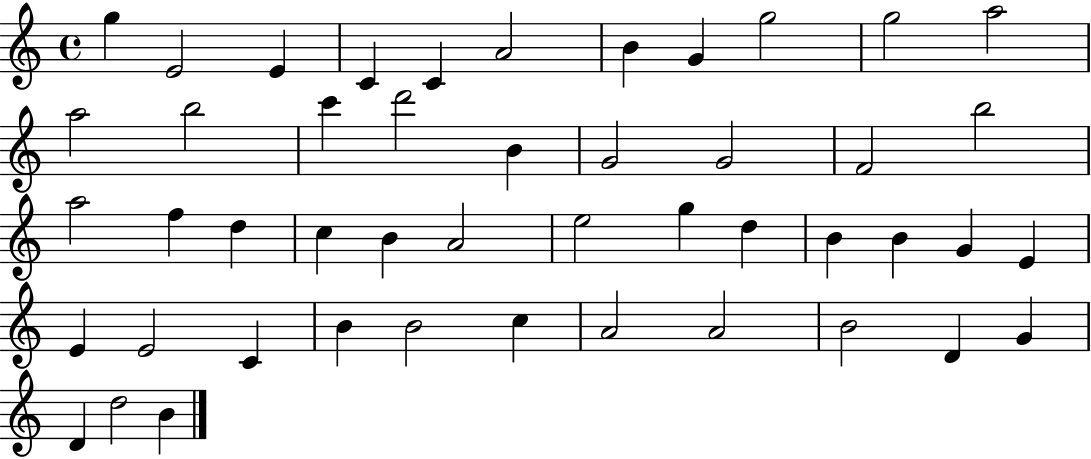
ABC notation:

X:1
T:
M:C
L:1/8
K:C
g2 E4 E2 | C2 C2 A4 | B2 G2 g4 | g4 a4 |
a4 b4 | c'2 d'4 B2 | G4 G4 | F4 b4 |
a4 f2 d2 | c2 B2 A4 | e4 g2 d2 | B2 B2 G2 E2 |
E2 E4 C2 | B2 B4 c2 | A4 A4 | B4 D2 G2 |
D2 d4 B2 |]